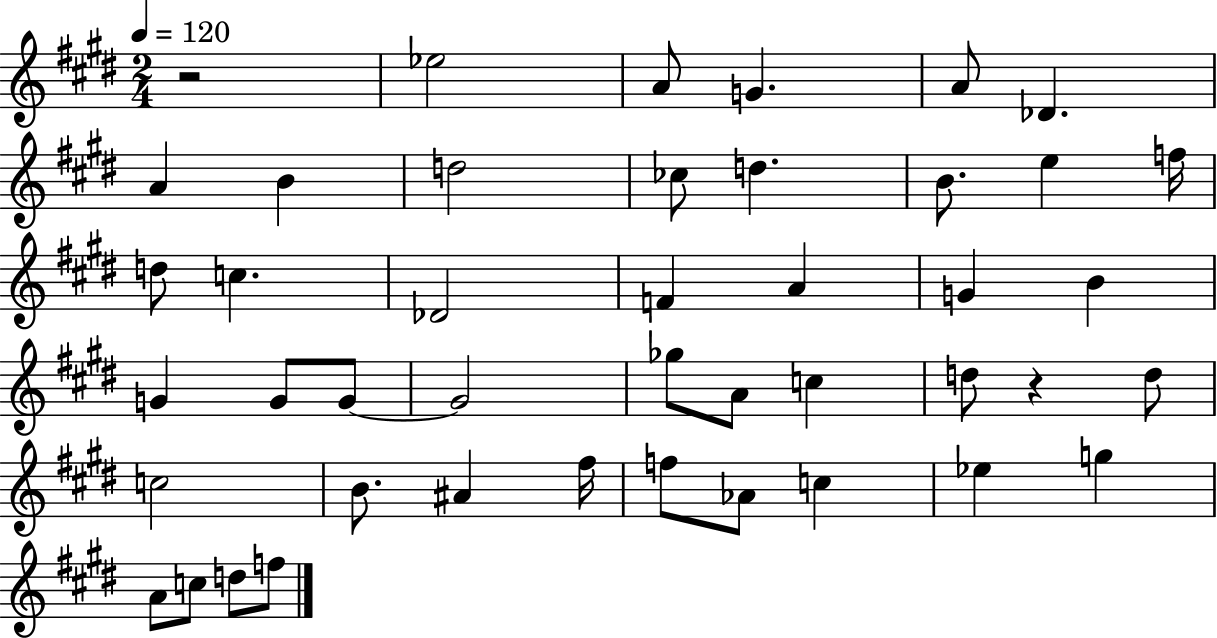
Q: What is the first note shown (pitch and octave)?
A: Eb5